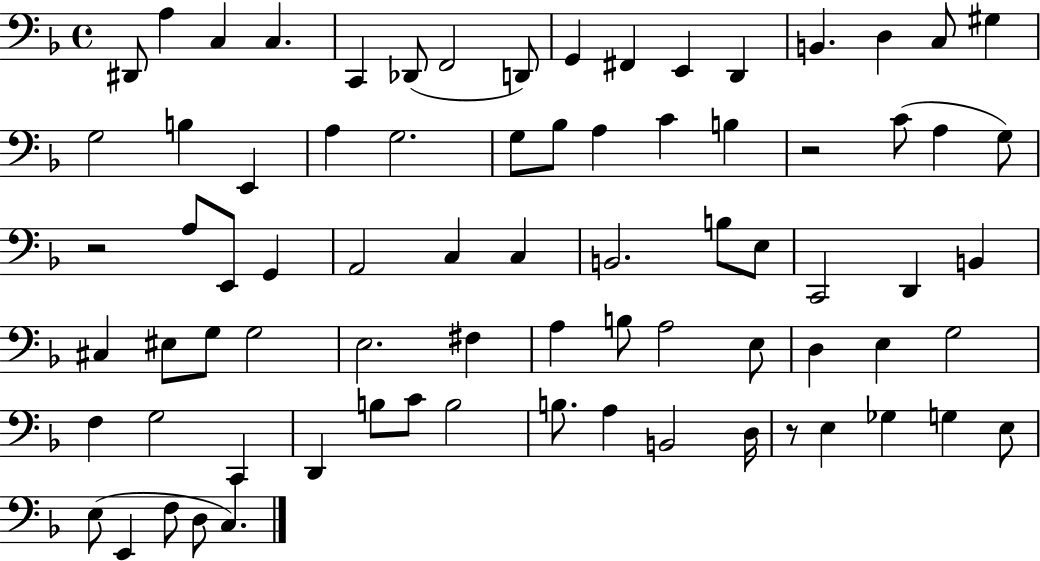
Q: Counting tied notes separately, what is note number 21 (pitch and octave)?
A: G3